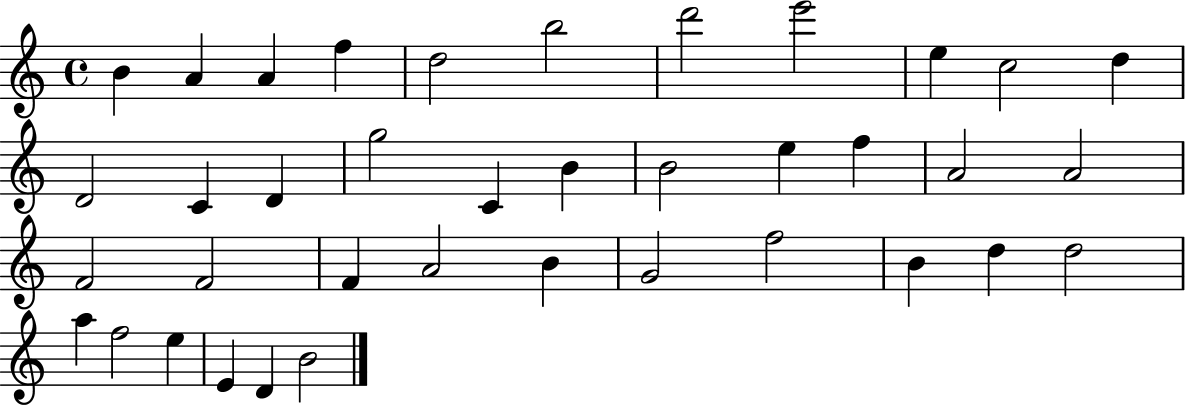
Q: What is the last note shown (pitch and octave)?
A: B4